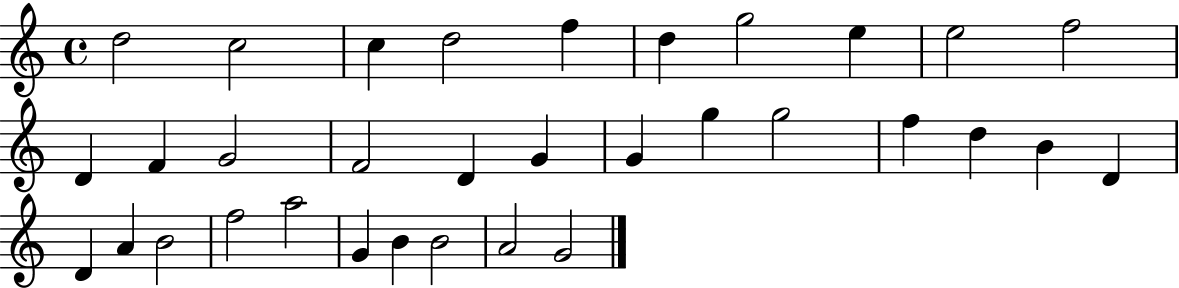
X:1
T:
M:C
L:1/8
K:C
d4 c4 | c2 d4 f2 | d2 g4 e2 | e4 f4 |
D2 F2 G4 | F4 D2 G2 | G2 g2 g4 | f2 d2 B2 D2 |
D2 A2 B4 | f4 a4 | G2 B2 B4 | A4 G4 |]